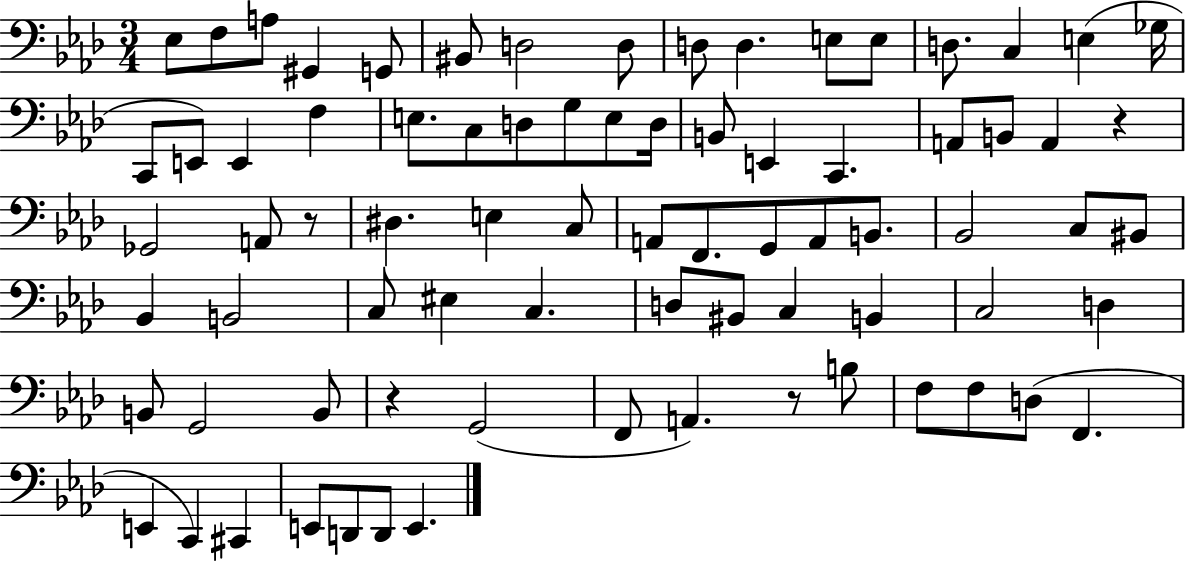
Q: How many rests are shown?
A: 4